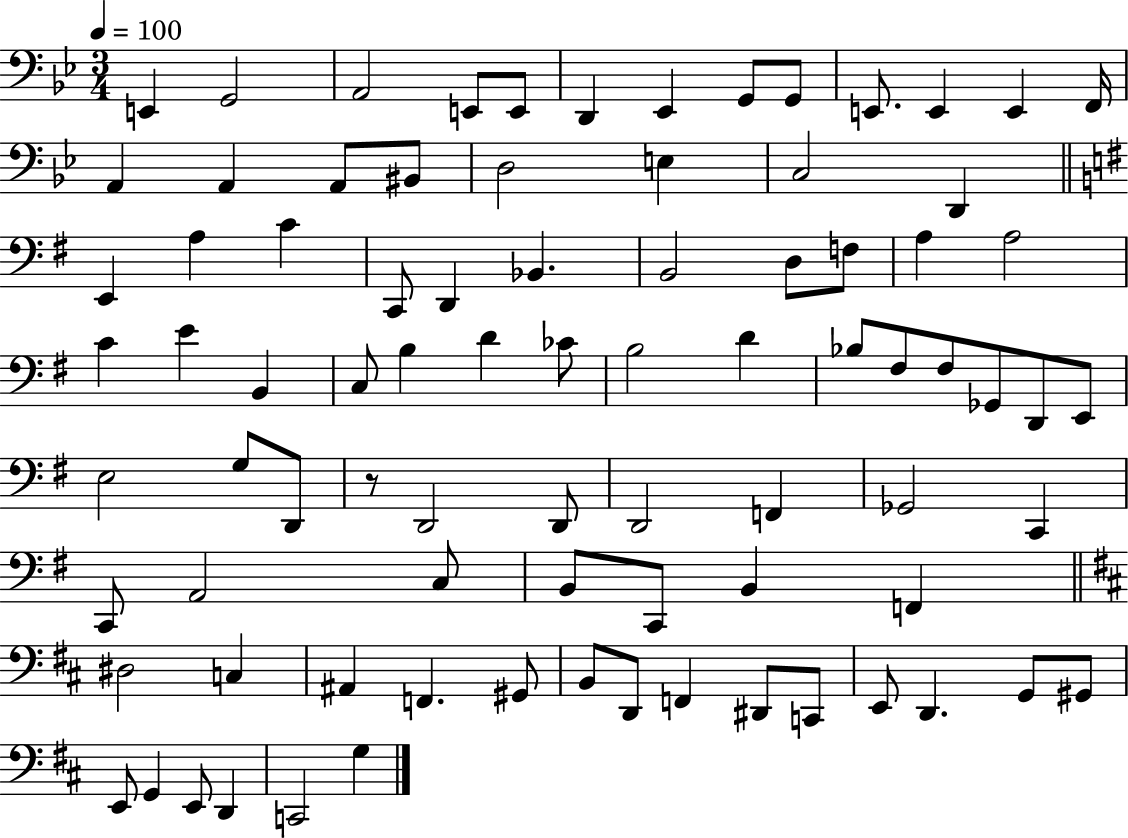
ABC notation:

X:1
T:
M:3/4
L:1/8
Q:1/4=100
K:Bb clef=bass
=E,,2 G,,4 | A,,4 =E,, =E,, | D,,2 E,,2 G,, G,, | =E,,3/2 =E,,2 =E,,2 F,,/2 |
A,,2 A,,2 A,, ^B,, | D,4 =E,2 | C,4 D,,2 ||
K:G clef=bass
E,,2 A,2 C2 | C,, D,,2 _B,,3 | B,,4 D, =F, | A,2 A,4 |
C2 E2 B,,2 | C, B,2 D2 _C | B,4 D2 | _B, F, F, _G,, D,, E,, |
E,4 G, D,, | z D,,4 D,, | D,,4 =F,,2 | _G,,4 C,,2 |
C,, A,,4 C, | B,, C,, B,,2 =F,,2 ||
K:D clef=bass
^D,4 =C,2 | ^A,,2 =F,,3 ^G,, | B,, D,, =F,,2 ^D,, =C,, | E,, D,,3 G,, ^G,, |
E,, G,,2 E,, D,,2 | =C,,4 G,2 |]